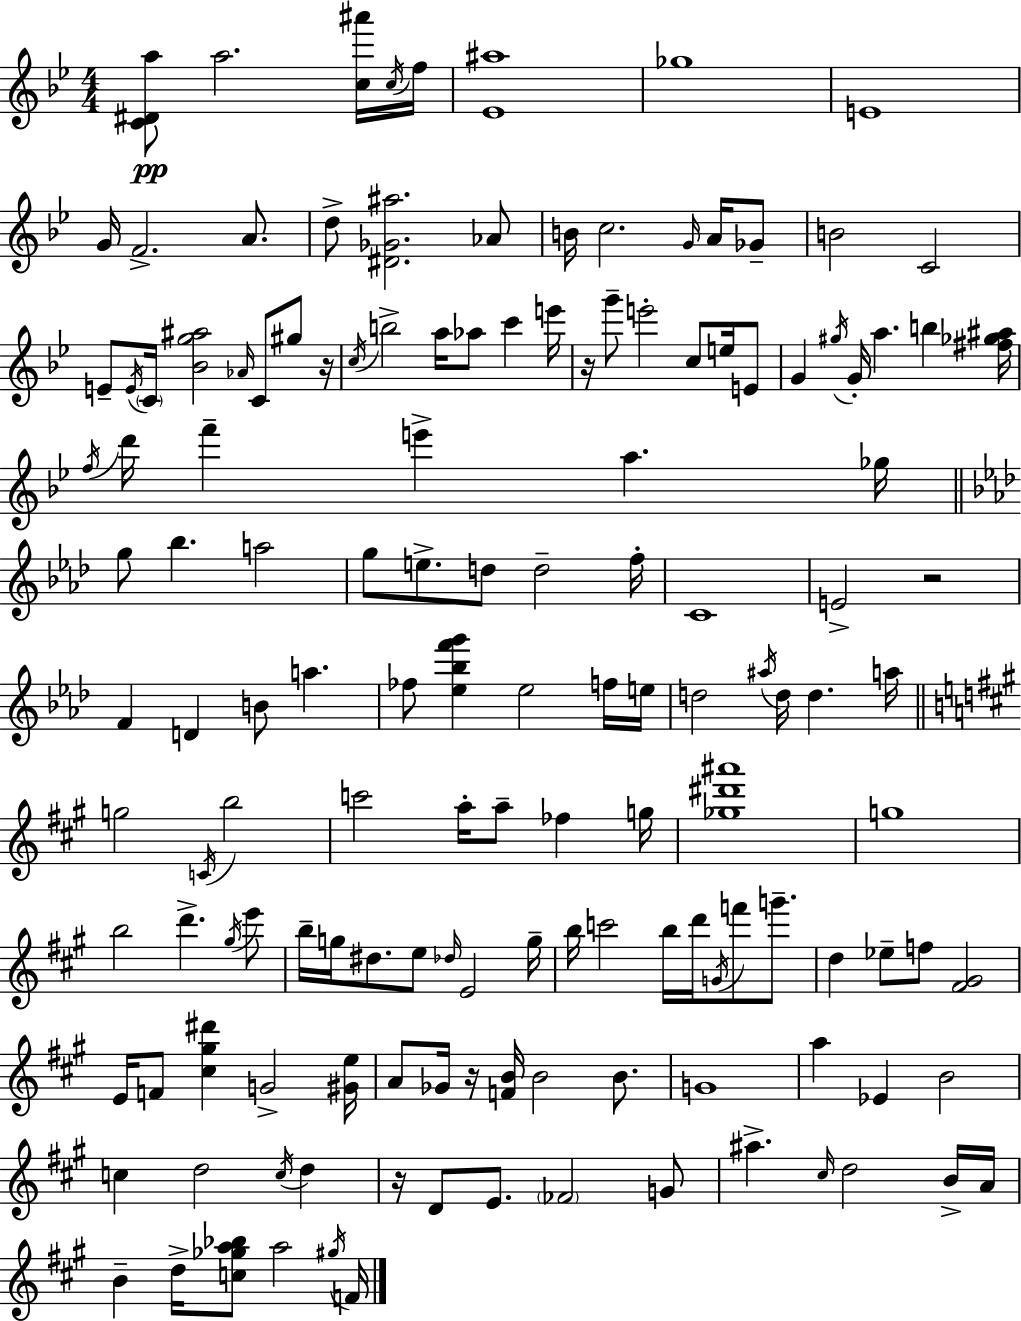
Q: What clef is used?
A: treble